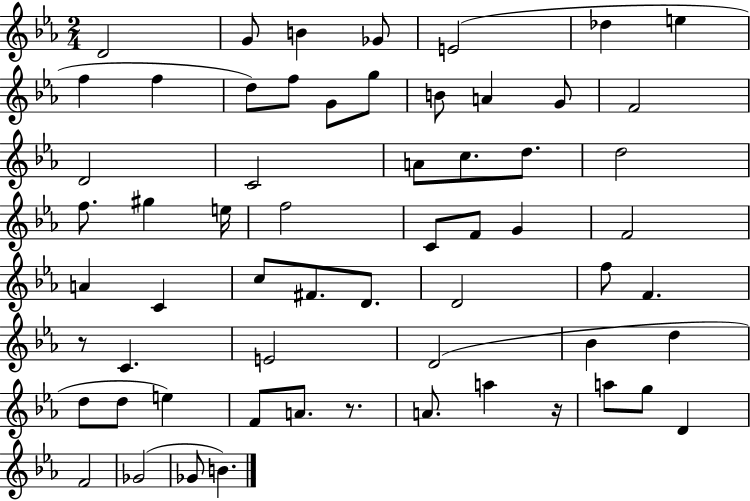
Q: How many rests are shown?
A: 3